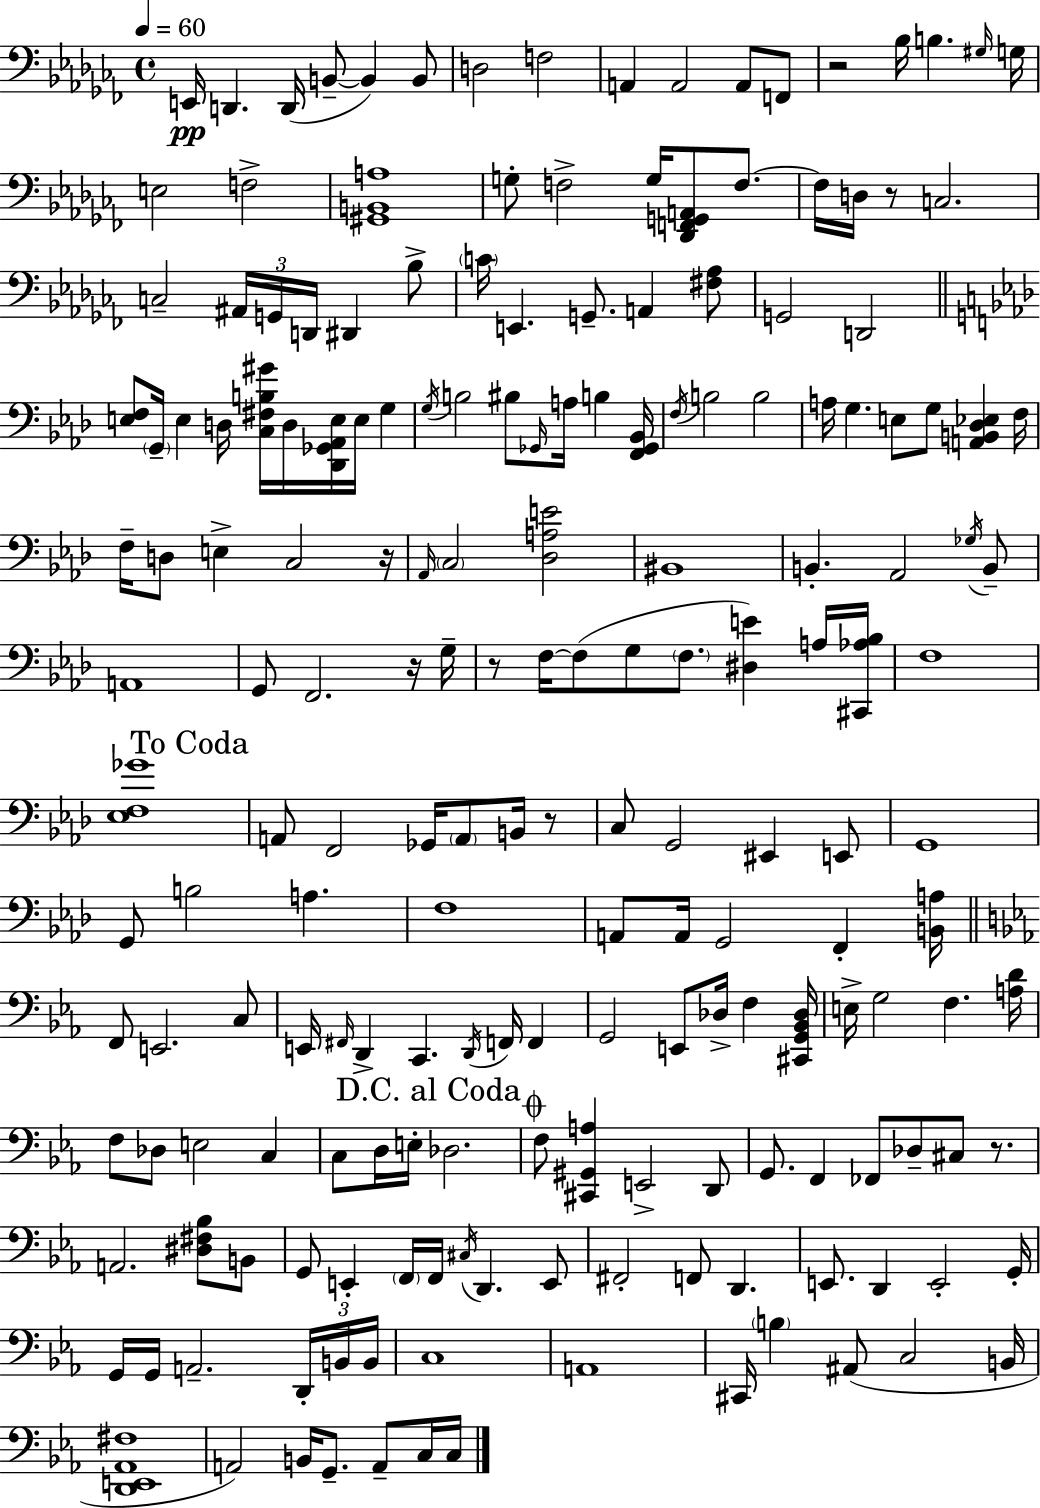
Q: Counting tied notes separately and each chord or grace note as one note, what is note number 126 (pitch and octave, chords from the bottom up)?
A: G3